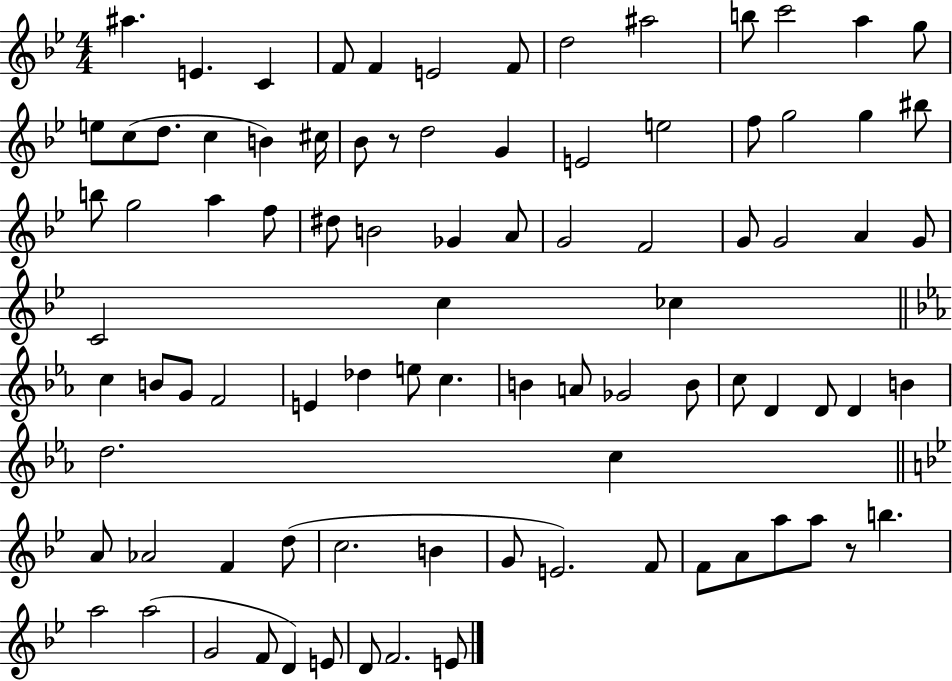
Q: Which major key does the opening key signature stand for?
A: Bb major